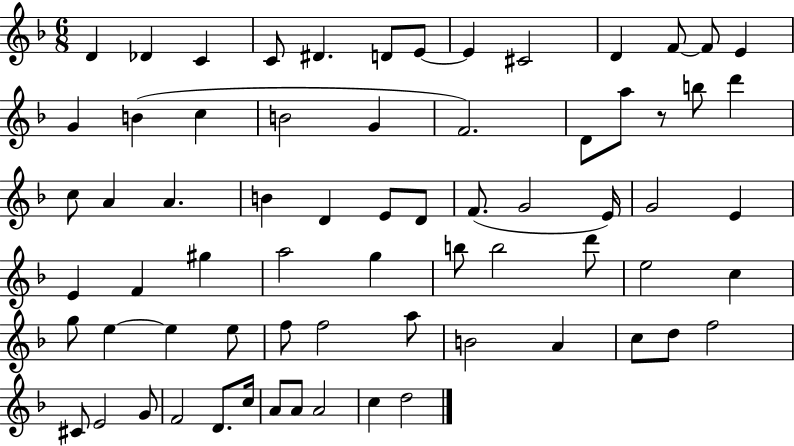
D4/q Db4/q C4/q C4/e D#4/q. D4/e E4/e E4/q C#4/h D4/q F4/e F4/e E4/q G4/q B4/q C5/q B4/h G4/q F4/h. D4/e A5/e R/e B5/e D6/q C5/e A4/q A4/q. B4/q D4/q E4/e D4/e F4/e. G4/h E4/s G4/h E4/q E4/q F4/q G#5/q A5/h G5/q B5/e B5/h D6/e E5/h C5/q G5/e E5/q E5/q E5/e F5/e F5/h A5/e B4/h A4/q C5/e D5/e F5/h C#4/e E4/h G4/e F4/h D4/e. C5/s A4/e A4/e A4/h C5/q D5/h